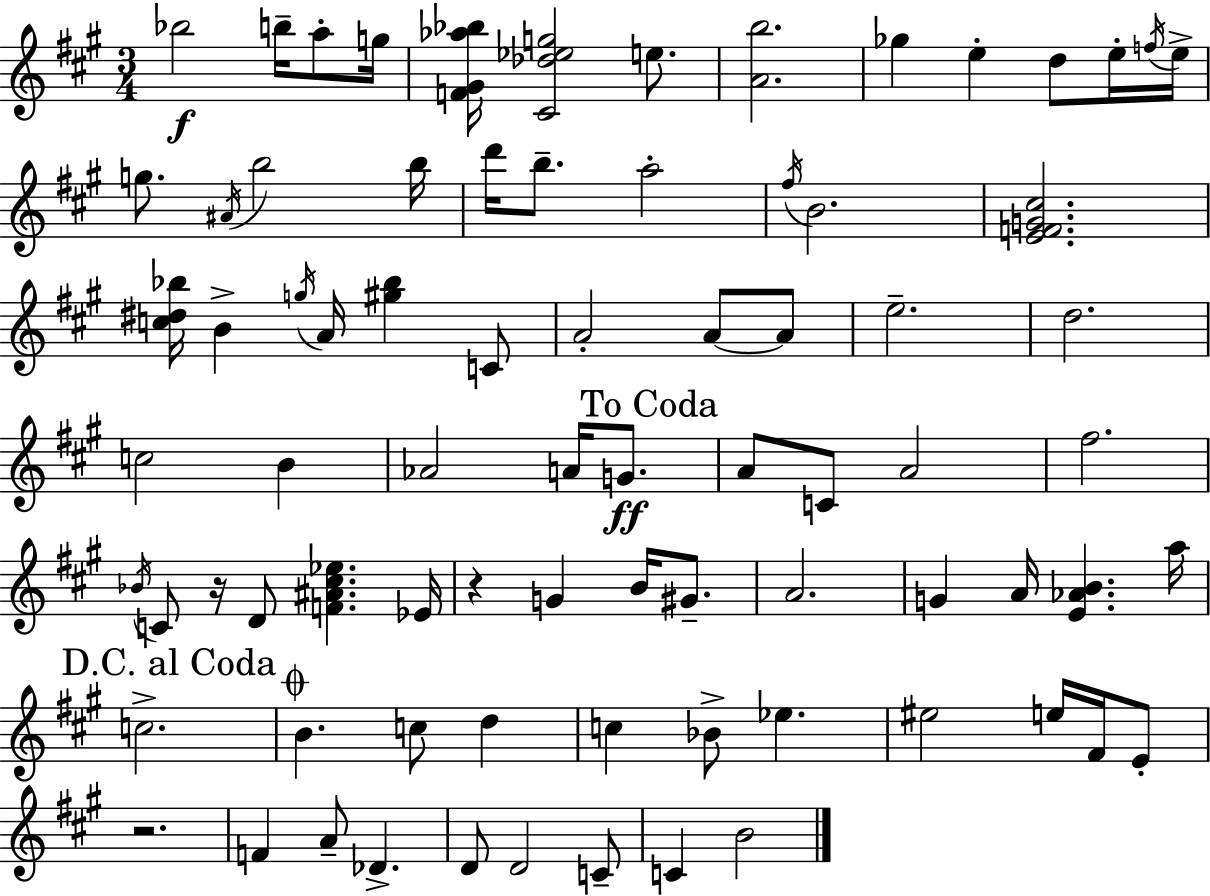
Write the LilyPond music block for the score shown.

{
  \clef treble
  \numericTimeSignature
  \time 3/4
  \key a \major
  bes''2\f b''16-- a''8-. g''16 | <f' gis' aes'' bes''>16 <cis' des'' ees'' g''>2 e''8. | <a' b''>2. | ges''4 e''4-. d''8 e''16-. \acciaccatura { f''16 } e''16-> | \break g''8. \acciaccatura { ais'16 } b''2 b''16 | d'''16 b''8.-- a''2-. | \acciaccatura { fis''16 } b'2. | <e' f' g' cis''>2. | \break <c'' dis'' bes''>16 b'4-> \acciaccatura { g''16 } a'16 <gis'' bes''>4 c'8 | a'2-. a'8~ a'8 | e''2.-- | d''2. | \break c''2 b'4 | aes'2 a'16 g'8.\ff | \once \override Score.RehearsalMark.break-visibility = #begin-of-line-invisible \once \override Score.RehearsalMark.self-alignment-X = #RIGHT \mark "To Coda" a'8 c'8 a'2 | fis''2. | \break \acciaccatura { bes'16 } c'8 r16 d'8 <f' ais' cis'' ees''>4. ees'16 | r4 g'4 b'16 gis'8.-- | a'2. | g'4 a'16 <e' aes' b'>4. a''16 | \break c''2.-> | \once \override Score.RehearsalMark.break-visibility = #begin-of-line-invisible \once \override Score.RehearsalMark.self-alignment-X = #RIGHT \mark "D.C. al Coda" <>^\markup { \musicglyph "scripts.coda" } b'4. c''8 d''4 | c''4 bes'8-> ees''4. | eis''2 e''16 fis'16 e'8-. | \break r2. | f'4 a'8-- des'4.-> | d'8 d'2 c'8-- | c'4 b'2 | \break \bar "|."
}